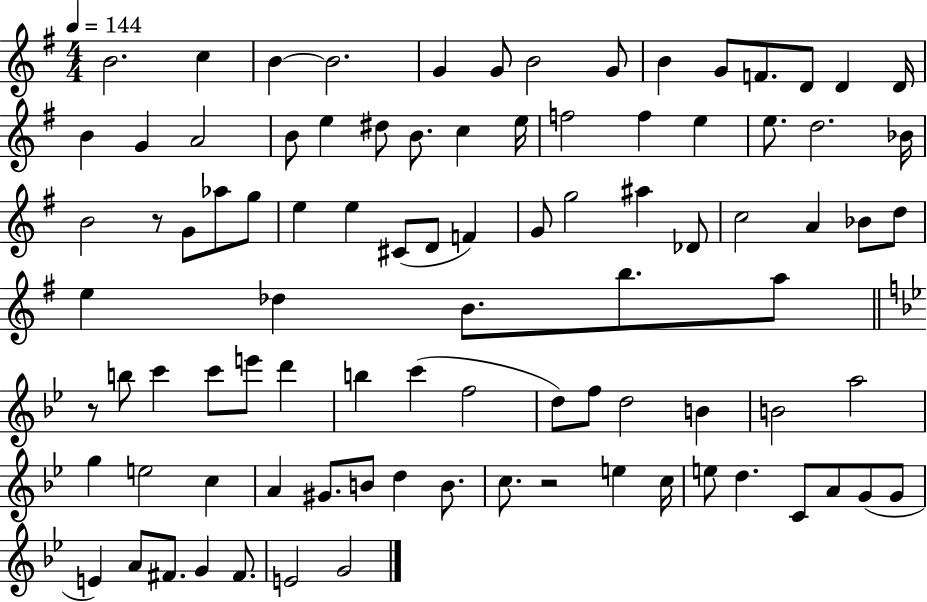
{
  \clef treble
  \numericTimeSignature
  \time 4/4
  \key g \major
  \tempo 4 = 144
  b'2. c''4 | b'4~ b'2. | g'4 g'8 b'2 g'8 | b'4 g'8 f'8. d'8 d'4 d'16 | \break b'4 g'4 a'2 | b'8 e''4 dis''8 b'8. c''4 e''16 | f''2 f''4 e''4 | e''8. d''2. bes'16 | \break b'2 r8 g'8 aes''8 g''8 | e''4 e''4 cis'8( d'8 f'4) | g'8 g''2 ais''4 des'8 | c''2 a'4 bes'8 d''8 | \break e''4 des''4 b'8. b''8. a''8 | \bar "||" \break \key g \minor r8 b''8 c'''4 c'''8 e'''8 d'''4 | b''4 c'''4( f''2 | d''8) f''8 d''2 b'4 | b'2 a''2 | \break g''4 e''2 c''4 | a'4 gis'8. b'8 d''4 b'8. | c''8. r2 e''4 c''16 | e''8 d''4. c'8 a'8 g'8( g'8 | \break e'4) a'8 fis'8. g'4 fis'8. | e'2 g'2 | \bar "|."
}